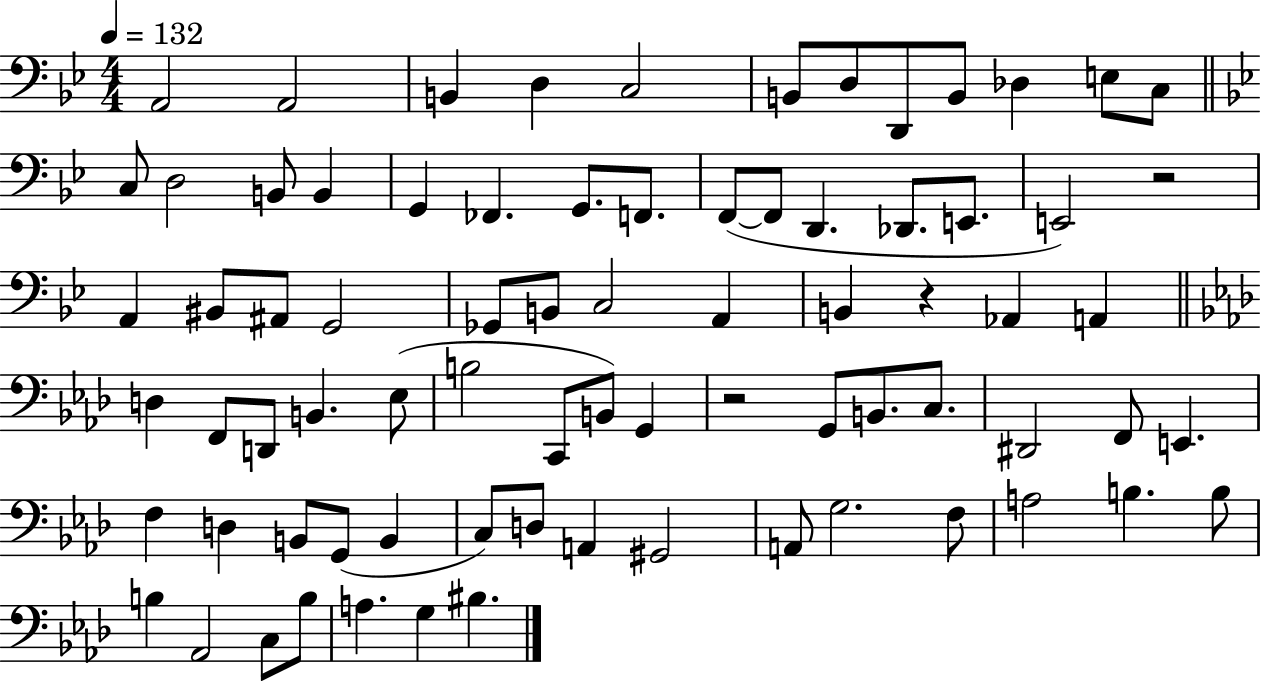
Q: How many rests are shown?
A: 3